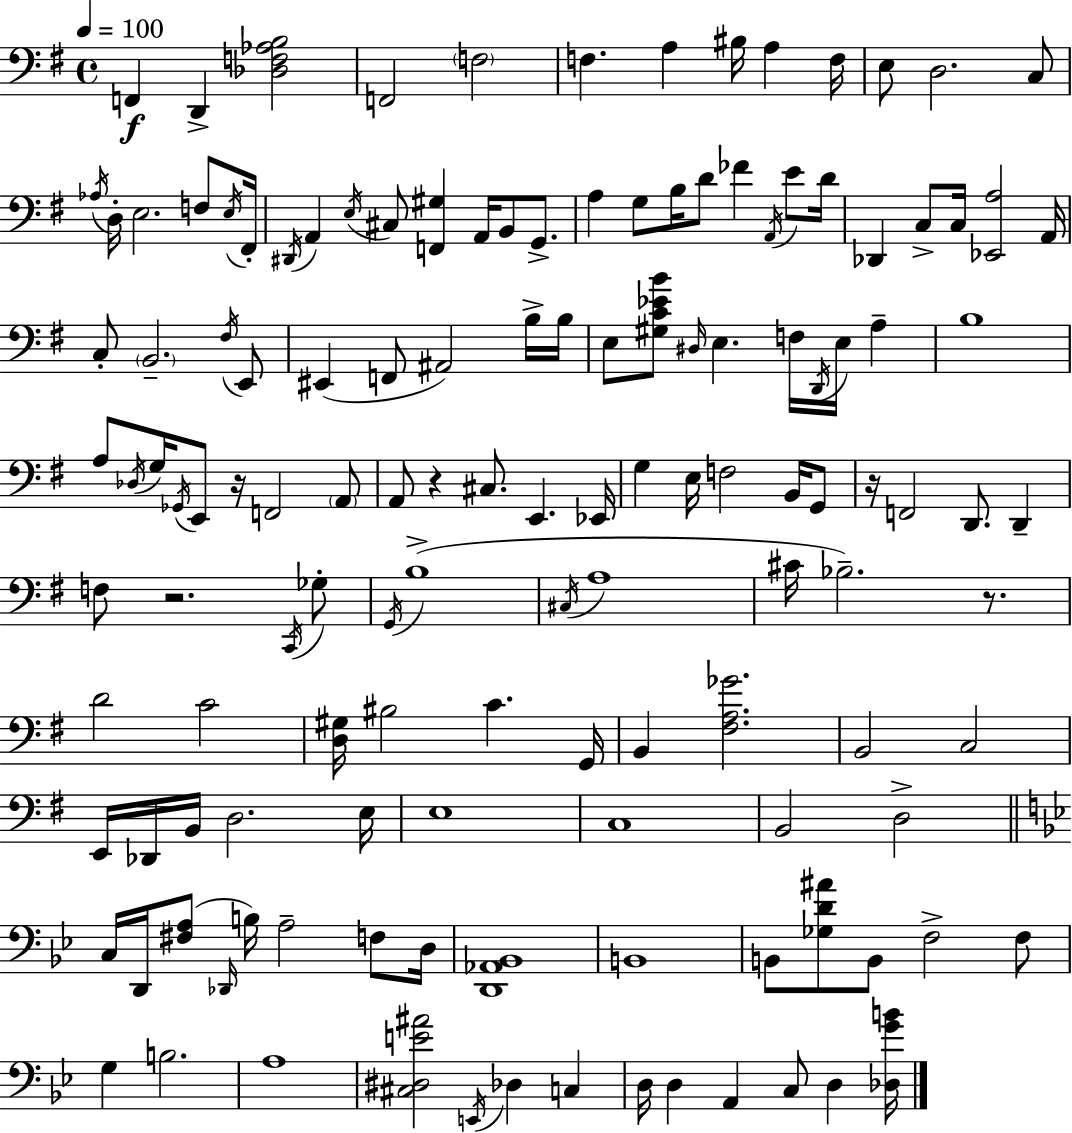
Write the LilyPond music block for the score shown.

{
  \clef bass
  \time 4/4
  \defaultTimeSignature
  \key g \major
  \tempo 4 = 100
  f,4\f d,4-> <des f aes b>2 | f,2 \parenthesize f2 | f4. a4 bis16 a4 f16 | e8 d2. c8 | \break \acciaccatura { aes16 } d16-. e2. f8 \acciaccatura { e16 } fis,16-. | \acciaccatura { dis,16 } a,4 \acciaccatura { e16 } cis8 <f, gis>4 a,16 b,8 g,8.-> | a4 g8 b16 d'8 fes'4 \acciaccatura { a,16 } e'8 d'16 | des,4 c8-> c16 <ees, a>2 a,16 | \break c8-. \parenthesize b,2.-- \acciaccatura { fis16 } e,8 | eis,4( f,8 ais,2) b16-> b16 | e8 <gis c' ees' b'>8 \grace { dis16 } e4. f16 \acciaccatura { d,16 } e16 a4-- | b1 | \break a8 \acciaccatura { des16 } g16 \acciaccatura { ges,16 } e,8 r16 f,2 \parenthesize a,8 | a,8 r4 cis8. e,4. ees,16 | g4 e16 f2 b,16 g,8 | r16 f,2 d,8. d,4-- | \break f8 r2. \acciaccatura { c,16 } ges8-. | \acciaccatura { g,16 }( b1-> | \acciaccatura { cis16 } a1 | cis'16 bes2.--) r8. | \break d'2 c'2 | <d gis>16 bis2 c'4. g,16 | b,4 <fis a ges'>2. | b,2 c2 | \break e,16 des,16 b,16 d2. e16 | e1 | c1 | b,2 d2-> | \break \bar "||" \break \key g \minor c16 d,16 <fis a>8( \grace { des,16 } b16) a2-- f8 d16 | <d, aes, bes,>1 | b,1 | b,8 <ges d' ais'>8 b,8 f2-> f8 | \break g4 b2. | a1 | <cis dis e' ais'>2 \acciaccatura { e,16 } des4 c4 | d16 d4 a,4 c8 d4 <des g' b'>16 | \break \bar "|."
}